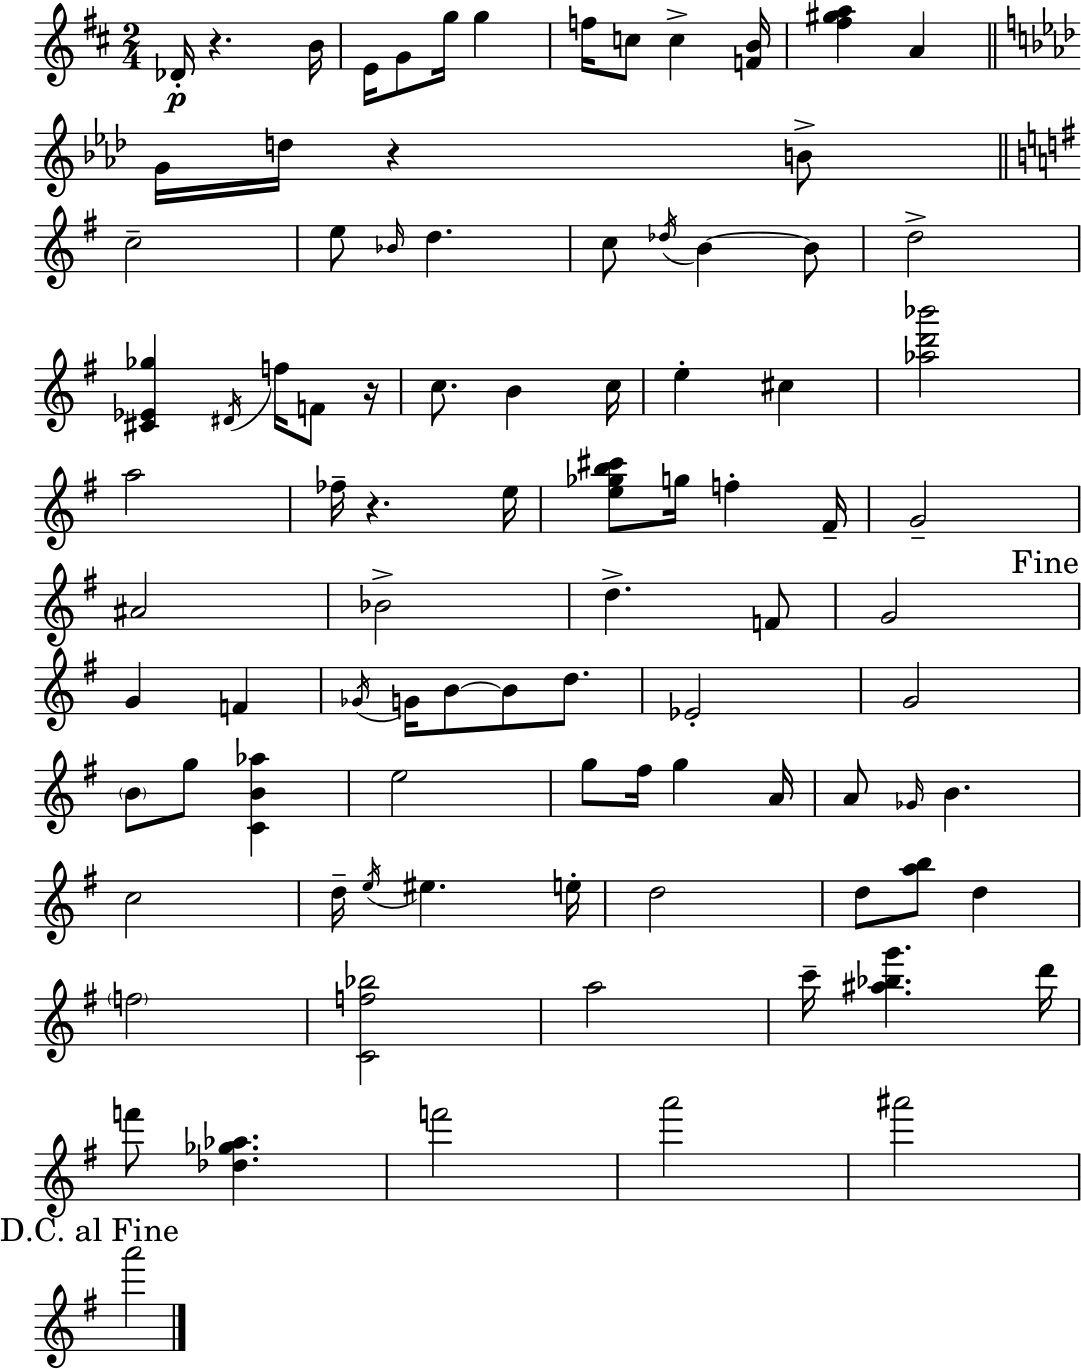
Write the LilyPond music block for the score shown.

{
  \clef treble
  \numericTimeSignature
  \time 2/4
  \key d \major
  des'16-.\p r4. b'16 | e'16 g'8 g''16 g''4 | f''16 c''8 c''4-> <f' b'>16 | <fis'' gis'' a''>4 a'4 | \break \bar "||" \break \key aes \major g'16 d''16 r4 b'8-> | \bar "||" \break \key e \minor c''2-- | e''8 \grace { bes'16 } d''4. | c''8 \acciaccatura { des''16 } b'4~ b'8 | d''2-> | \break <cis' ees' ges''>4 \acciaccatura { dis'16 } f''16 f'8 r16 | c''8. b'4 c''16 | e''4-. cis''4 | <aes'' d''' bes'''>2 | \break a''2 | fes''16-- r4. e''16 | <e'' ges'' b'' cis'''>8 g''16 f''4-. fis'16-- | g'2-- | \break ais'2 | bes'2-> | d''4.-> f'8 | g'2 | \break \once \override Score.RehearsalMark.break-visibility = #begin-of-line-invisible \once \override Score.RehearsalMark.self-alignment-X = #RIGHT \mark "Fine" g'4 f'4 | \acciaccatura { ges'16 } g'16 b'8~ b'8 d''8. | ees'2-. | g'2 | \break \parenthesize b'8 g''8 <c' b' aes''>4 | e''2 | g''8 fis''16 g''4 a'16 | a'8 \grace { ges'16 } b'4. | \break c''2 | d''16-- \acciaccatura { e''16 } eis''4. e''16-. | d''2 | d''8 <a'' b''>8 d''4 | \break \parenthesize f''2 | <c' f'' bes''>2 | a''2 | c'''16-- <ais'' bes'' g'''>4. d'''16 | \break f'''8 <des'' ges'' aes''>4. | f'''2 | a'''2 | ais'''2 | \break a'''2 | \once \override Score.RehearsalMark.break-visibility = #begin-of-line-invisible \once \override Score.RehearsalMark.self-alignment-X = #RIGHT \mark "D.C. al Fine" \bar "|."
}